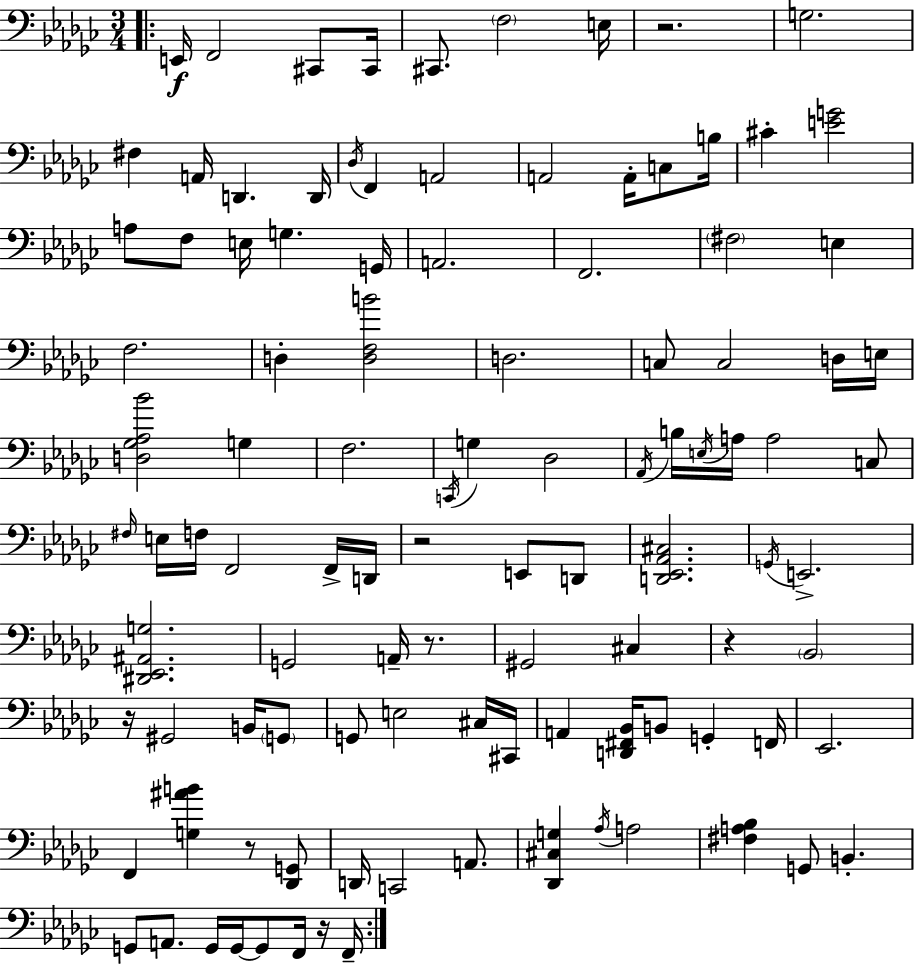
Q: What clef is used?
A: bass